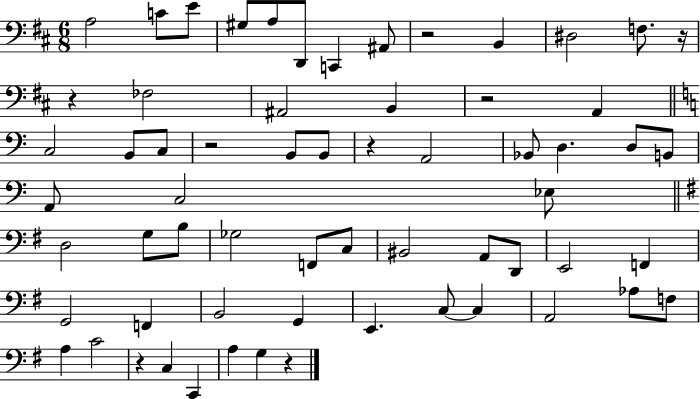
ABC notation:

X:1
T:
M:6/8
L:1/8
K:D clef=bass
A,4 =C E | ^G, A, D,, =C,,2 ^A,, | z4 B,,2 | ^D,4 =F,3/2 z/2 |
z2 _F,4 | ^A,,4 B,,2 | z4 A,,2 ||
K:C clef=bass
C,4 B,, C, | z4 B,, B,, | z2 A,,4 | _B,, D,3 D, =B,, |
A,, C,4 _E, ||
K:G clef=bass
D,4 G, B, | _G,4 =F,, C, | ^B,,4 A,, D,, | E,,4 =F,,2 |
G,,4 =F,,2 | B,,4 G,,2 | E,,3 C,- C,2 | A,,4 _A, =F, |
A,2 C4 | z2 C,2 C,,2 | A,2 G,2 z2 |]